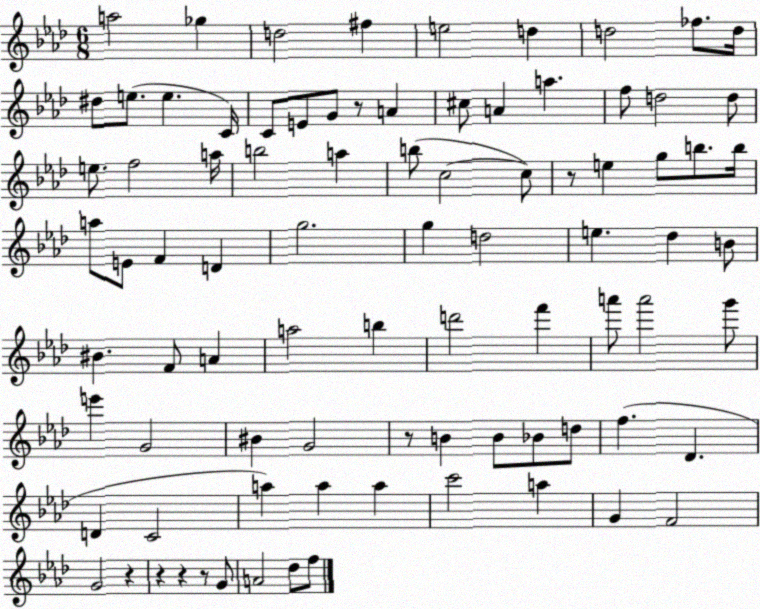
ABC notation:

X:1
T:
M:6/8
L:1/8
K:Ab
=a4 _g2 | =d4 ^f2 | =e4 =d2 | =d4 _f3/2 =d/2 |
^d (=e3/2 =e3 C/2) | C =E G z =A2 | ^c =A2 =a3 | f =d4 =d |
=e3/2 f4 =a/2 | =b4 =a2 | (=b c4- c) | z =e2 g =b3/2 =b/2 |
=a =E F2 =D2 | g6 | g2 =d4 | =e3 d2 =B |
^B3 F =A2 | =a4 =b2 | =d'4 f'2 | =a' =a'4 g' |
=e'2 G4 | ^B2 G4 | z =B2 =B _B =d | (f3 D3 |
=D2 C4 | =a2) =a2 =a2 | c'4 =a2 | G2 F4 |
G4 z2 | z2 z2 z G | =A4 d f |]